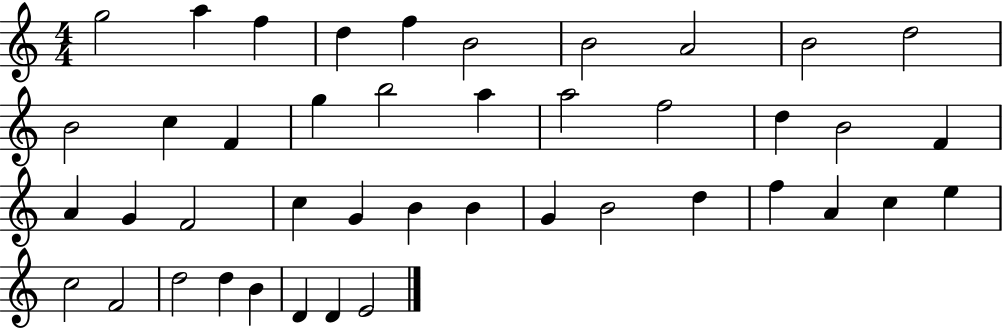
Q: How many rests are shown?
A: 0